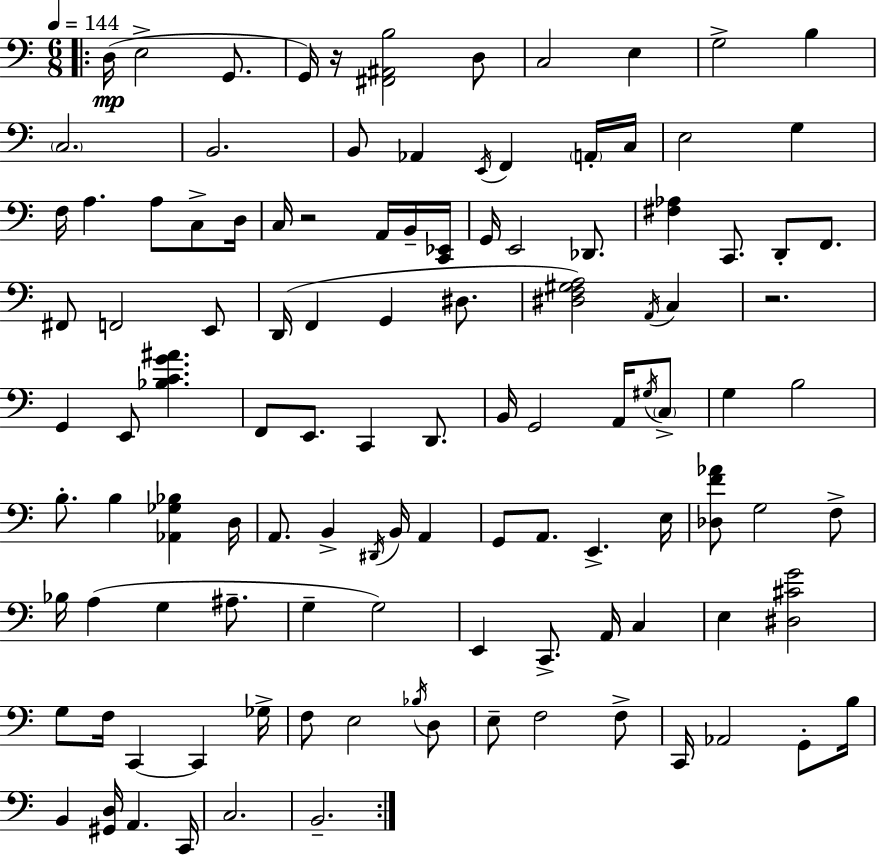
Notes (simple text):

D3/s E3/h G2/e. G2/s R/s [F#2,A#2,B3]/h D3/e C3/h E3/q G3/h B3/q C3/h. B2/h. B2/e Ab2/q {E2/s} F2/q A2/s C3/s E3/h G3/q F3/s A3/q. A3/e C3/e D3/s C3/s R/h A2/s B2/s [C2,Eb2]/s G2/s E2/h Db2/e. [F#3,Ab3]/q C2/e. D2/e F2/e. F#2/e F2/h E2/e D2/s F2/q G2/q D#3/e. [D#3,F3,G#3,A3]/h {A2/s} C3/q R/h. G2/q E2/e [Bb3,C4,G4,A#4]/q. F2/e E2/e. C2/q D2/e. B2/s G2/h A2/s {G#3/s} C3/e G3/q B3/h B3/e. B3/q [Ab2,Gb3,Bb3]/q D3/s A2/e. B2/q {D#2/s} B2/s A2/q G2/e A2/e. E2/q. E3/s [Db3,F4,Ab4]/e G3/h F3/e Bb3/s A3/q G3/q A#3/e. G3/q G3/h E2/q C2/e. A2/s C3/q E3/q [D#3,C#4,G4]/h G3/e F3/s C2/q C2/q Gb3/s F3/e E3/h {Bb3/s} D3/e E3/e F3/h F3/e C2/s Ab2/h G2/e B3/s B2/q [G#2,D3]/s A2/q. C2/s C3/h. B2/h.